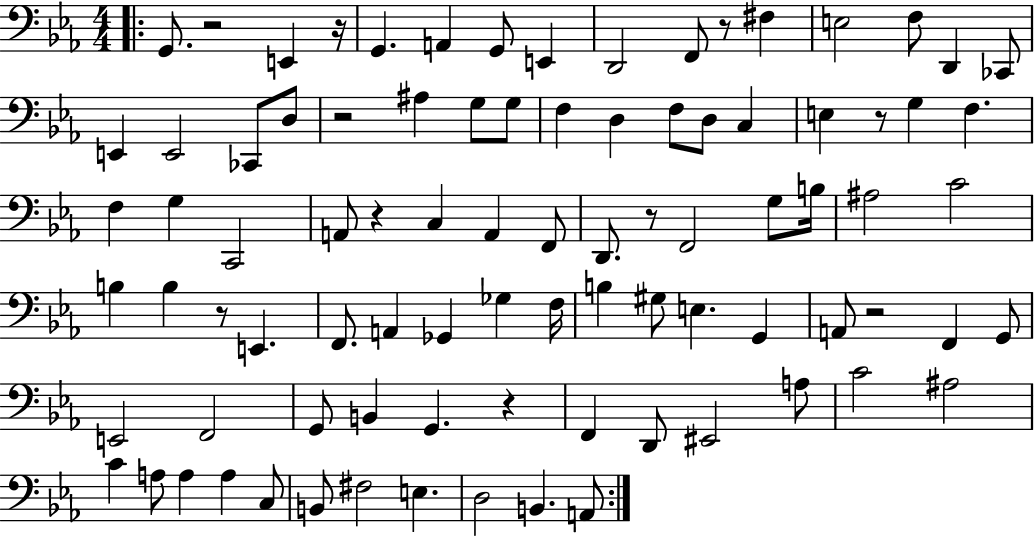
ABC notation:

X:1
T:
M:4/4
L:1/8
K:Eb clef=bass
|: G,,3/2 z4 =E,,2 z/2 | G,,3 =A,,2 G,, =E,,2 | D,,4 F,, z ^F,2 | =E,4 F, D,,2 _C,, |
=E,,2 =E,,4 _C,, D, | z4 ^A,2 G, G, | F,2 D,2 F, D, C,2 | =E,2 z G,2 F,3 |
F,2 G,2 C,,4 | =A,, z2 C,2 =A,,2 F,, | D,,3/2 z F,,4 G, =B,/2 | ^A,4 C4 |
=B,2 =B,2 z =E,,3 | F,,3/2 =A,,2 _G,,2 _G,2 F,/2 | =B,2 ^G, =E,3 =G,,2 | =A,, z4 F,,2 G,, |
=E,,4 F,,4 | G,, =B,,2 G,,3 z2 | F,,2 D,, ^E,,4 =A, | C4 ^A,4 |
C2 =A, =A,2 =A,2 C, | =B,, ^F,4 =E,3 | D,4 =B,,3 =A,, :|